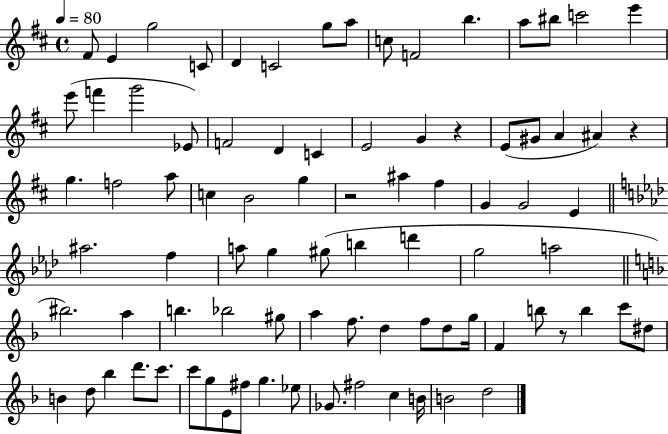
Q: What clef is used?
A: treble